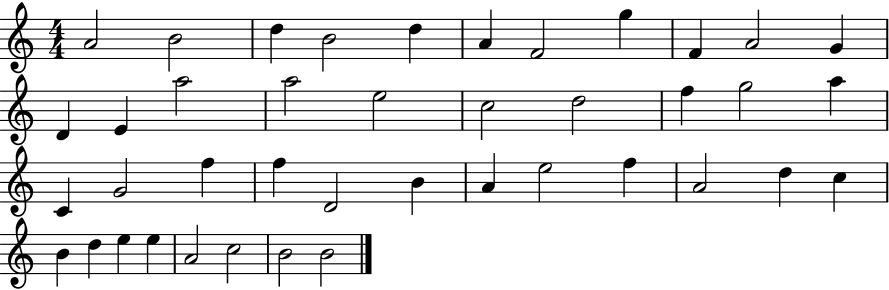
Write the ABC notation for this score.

X:1
T:
M:4/4
L:1/8
K:C
A4 B4 | d2 B4 d2 | A2 F4 g2 | F2 A4 G2 |
D2 E2 a4 | a4 e4 | c4 d4 | f2 g4 a2 |
C2 G4 f2 | f2 D4 B2 | A2 e4 f2 | A4 d2 c2 |
B2 d2 e2 e2 | A4 c4 | B4 B4 |]